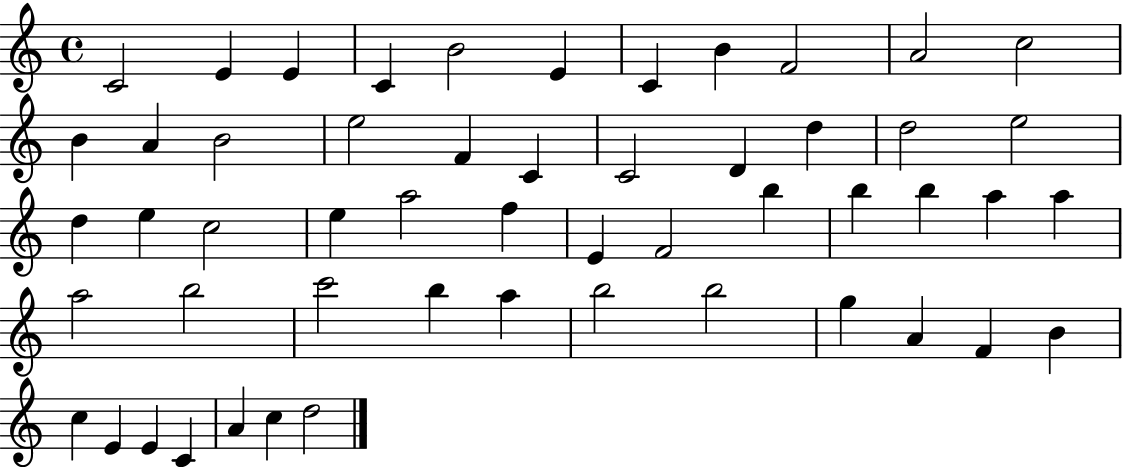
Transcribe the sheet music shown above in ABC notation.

X:1
T:
M:C
L:1/8
K:C
C4 E2 E2 | C2 B4 E2 | C2 B2 F4 | A4 c4 |
B2 A2 B4 | e4 F2 C2 | C4 D2 d2 | d4 e4 |
d2 e2 c4 | e2 a4 f2 | E2 F4 b2 | b2 b2 a2 a2 |
a4 b4 | c'4 b2 a2 | b4 b4 | g2 A2 F2 B2 |
c2 E2 E2 C2 | A2 c2 d4 |]